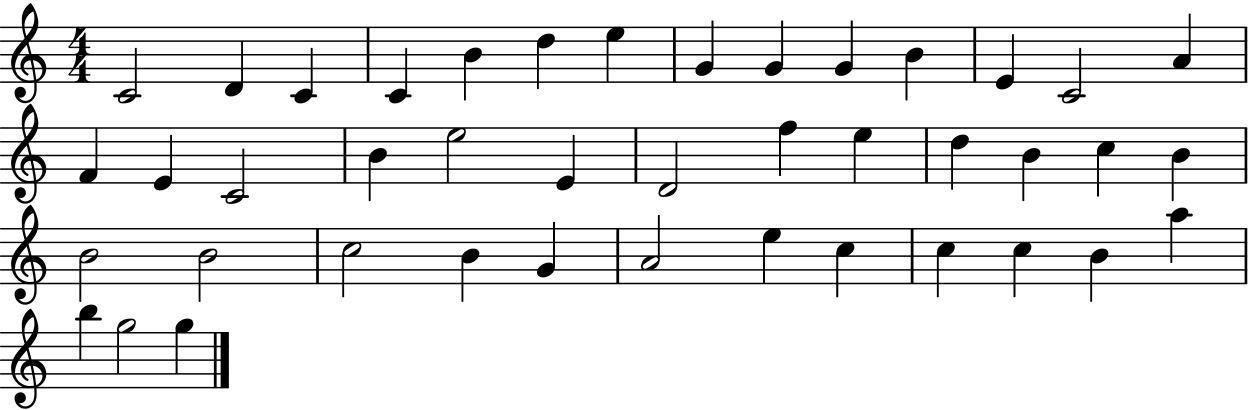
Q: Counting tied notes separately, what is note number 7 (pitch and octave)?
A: E5